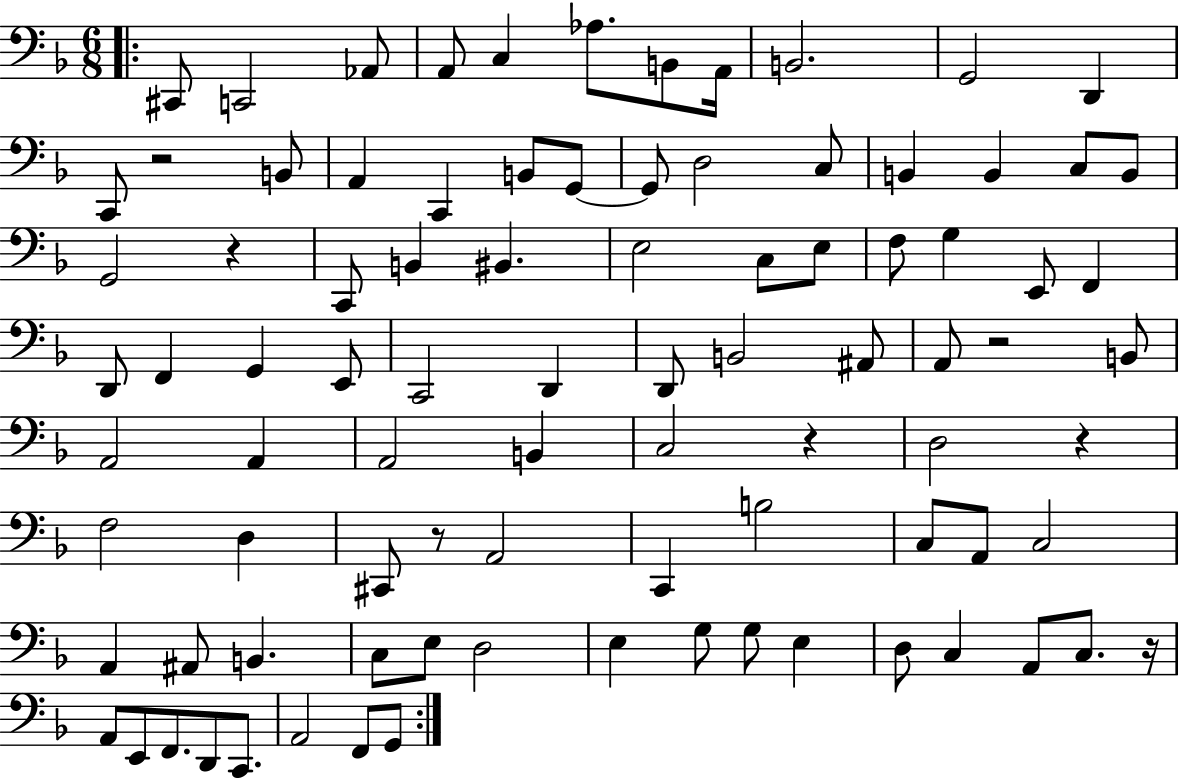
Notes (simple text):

C#2/e C2/h Ab2/e A2/e C3/q Ab3/e. B2/e A2/s B2/h. G2/h D2/q C2/e R/h B2/e A2/q C2/q B2/e G2/e G2/e D3/h C3/e B2/q B2/q C3/e B2/e G2/h R/q C2/e B2/q B#2/q. E3/h C3/e E3/e F3/e G3/q E2/e F2/q D2/e F2/q G2/q E2/e C2/h D2/q D2/e B2/h A#2/e A2/e R/h B2/e A2/h A2/q A2/h B2/q C3/h R/q D3/h R/q F3/h D3/q C#2/e R/e A2/h C2/q B3/h C3/e A2/e C3/h A2/q A#2/e B2/q. C3/e E3/e D3/h E3/q G3/e G3/e E3/q D3/e C3/q A2/e C3/e. R/s A2/e E2/e F2/e. D2/e C2/e. A2/h F2/e G2/e